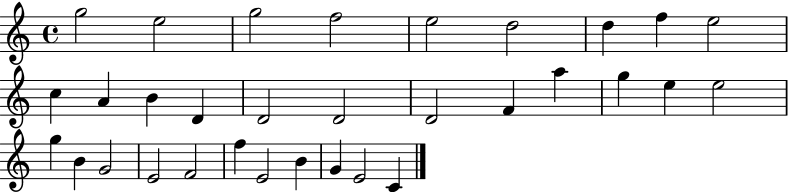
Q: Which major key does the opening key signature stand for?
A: C major